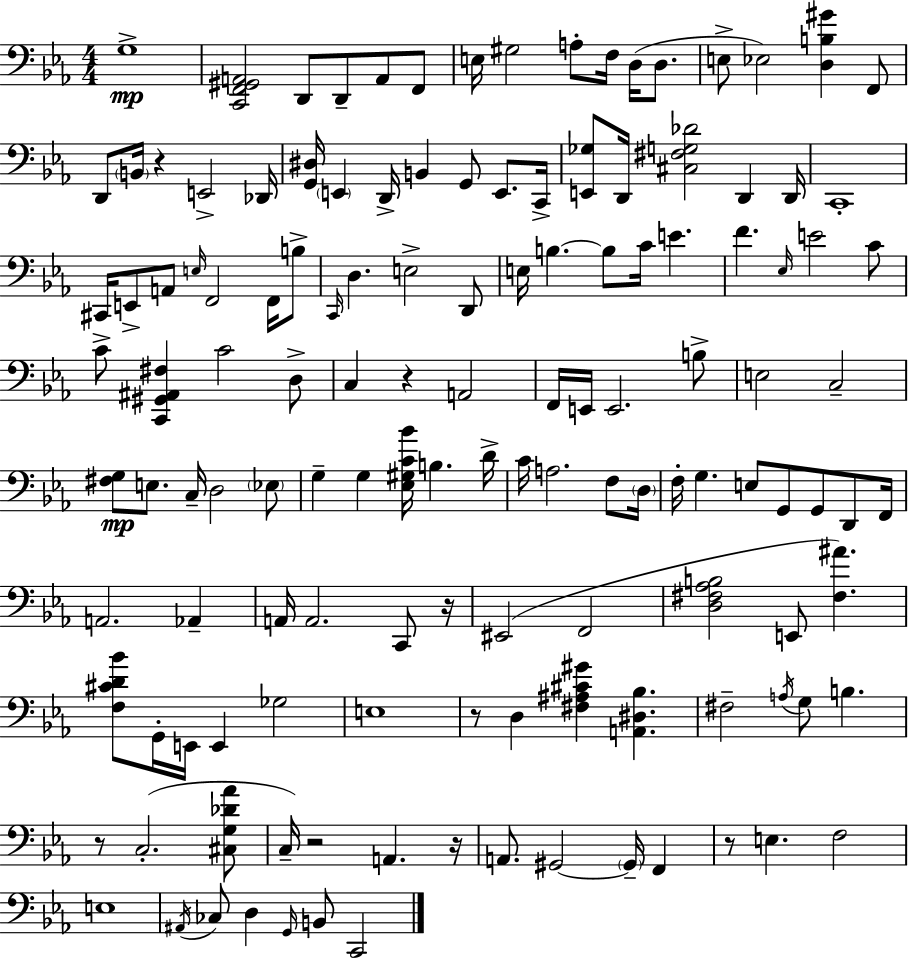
X:1
T:
M:4/4
L:1/8
K:Cm clef=bass
!mp!!accent!G,8 | [C,,F,,^G,,=A,,]4 D,, !tenuto!D,, =A,, F,, | =E,/2 ^G,4 .=A, F,/2 (D,/2 D,3/2 | !accent!=E, _E,4) [D,=B,^G]2 F,, |
D,, =B,,/2 z2 !accent!=E,,4 _D,,/2 | [G,,^D,]/2 =E,,2 !accent!=D,,/2 =B,,2 G,, =E,,3/2 !accent!C,,/2 | [=E,,_G,] D,,/2 [^C,^F,=G,_D]4 =D,,2 =D,,/2 | .C,,8 |
^C,,/2 !accent!=E,, =A,, {=E,/2} F,,4 F,,/2 !accent!=B, | {C,,/2} D,3 !accent!=E,4 D,, | =E,/2 =B,3- =B, C/2 =E3 | F3 {E,/2} =E4 C |
!accent!C [C,,^G,,^A,,^F,]2 C4 !accent!D, | C,2 z2 =A,,4 | F,,/2 =E,,/2 =E,,6 !accent!=B, | =E,4 !tenuto!C,4 |
!mp![^F,G,] =E,3/2 !tenuto!C,/2 D,4 _E, | !tenuto!G,2 G,2 [E,^G,CB]/2 =B,3 !accent!D/2 | C/2 =A,6 F, D,/2 | .F,/2 G,3 =E, G,, G,, D,, F,,/2 |
=A,,6 !tenuto!_A,,2 | =A,,/2 =A,,6 C,, z/2 | (^E,,4 F,,4 | [D,^F,A,=B,]4 =E,, [^F,^A]3) |
[F,^CDB] .G,,/2 =E,,/2 =E,,2 _G,4 | =E,8 | z D,2 [^F,^A,^C^G]2 [=A,,^D,B,]3 | !tenuto!^F,4 {/=A,/2} G, =B,3 |
z (.C,6 [^C,G,_DA] | !tenuto!C,/2) z4 =A,,3 z/2 | =A,,3/2 ^G,,4- !tenuto!^G,,/2 F,,2 | z =E,3 F,4 |
=E,8 | {/^A,,/2} _C, D,2 {G,,/2} =B,, =C,,4 |]